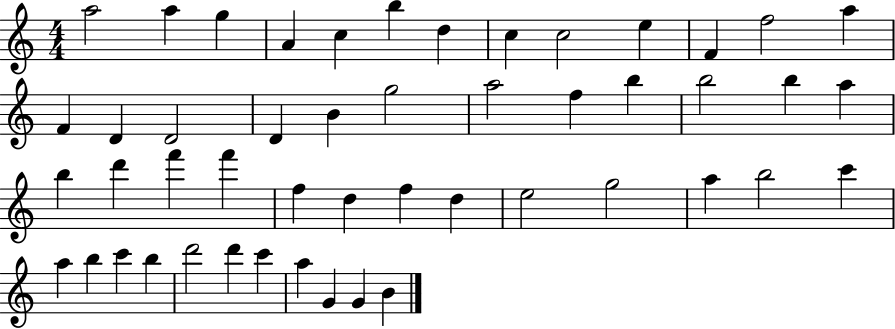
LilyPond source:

{
  \clef treble
  \numericTimeSignature
  \time 4/4
  \key c \major
  a''2 a''4 g''4 | a'4 c''4 b''4 d''4 | c''4 c''2 e''4 | f'4 f''2 a''4 | \break f'4 d'4 d'2 | d'4 b'4 g''2 | a''2 f''4 b''4 | b''2 b''4 a''4 | \break b''4 d'''4 f'''4 f'''4 | f''4 d''4 f''4 d''4 | e''2 g''2 | a''4 b''2 c'''4 | \break a''4 b''4 c'''4 b''4 | d'''2 d'''4 c'''4 | a''4 g'4 g'4 b'4 | \bar "|."
}